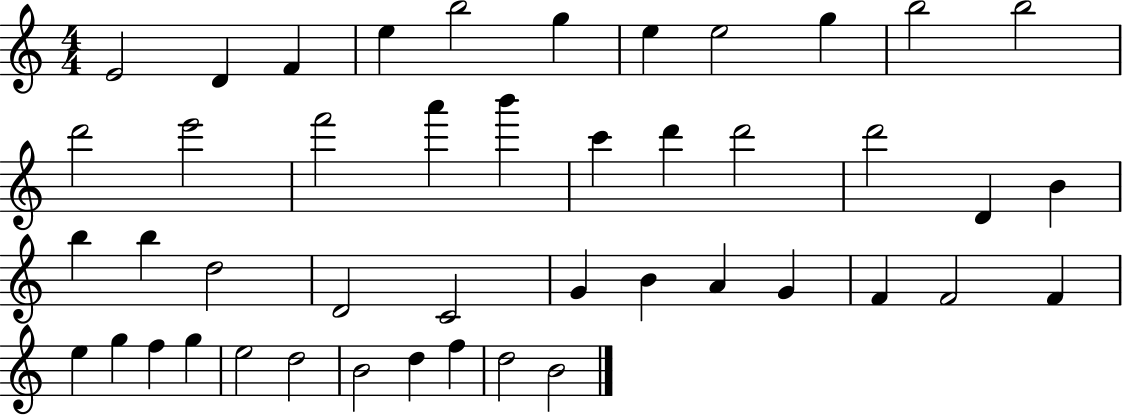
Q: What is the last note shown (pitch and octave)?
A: B4